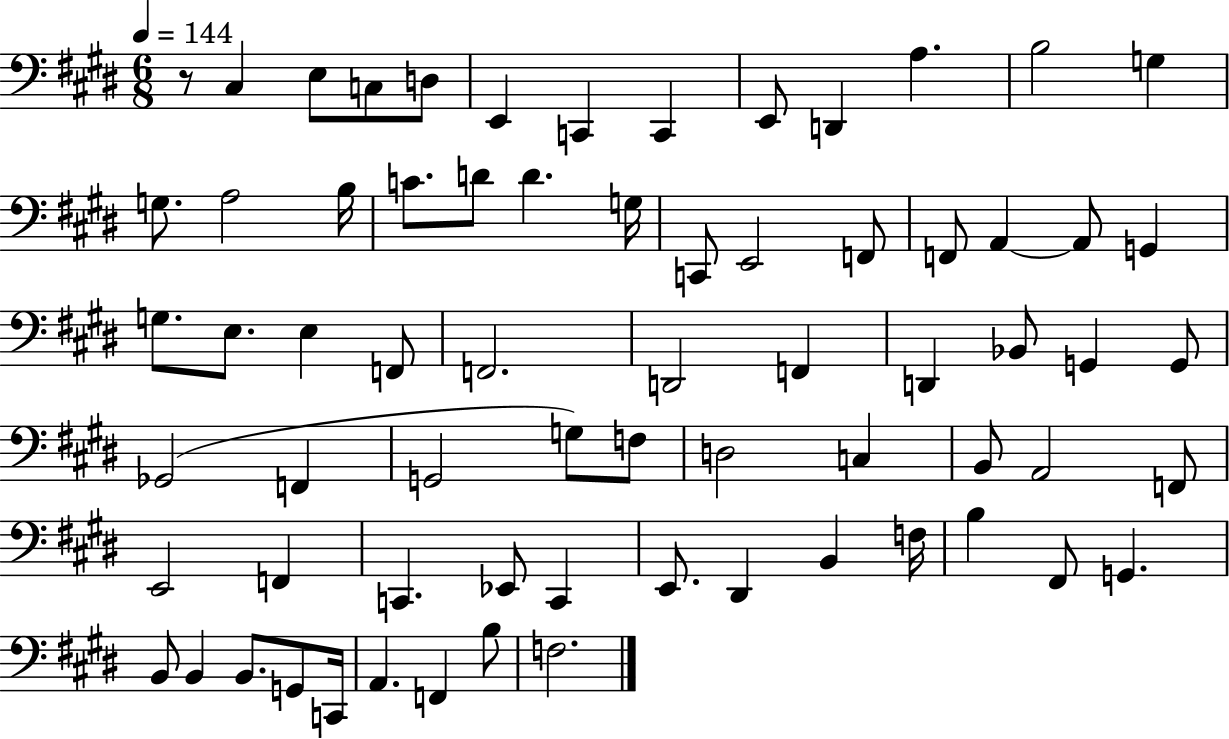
R/e C#3/q E3/e C3/e D3/e E2/q C2/q C2/q E2/e D2/q A3/q. B3/h G3/q G3/e. A3/h B3/s C4/e. D4/e D4/q. G3/s C2/e E2/h F2/e F2/e A2/q A2/e G2/q G3/e. E3/e. E3/q F2/e F2/h. D2/h F2/q D2/q Bb2/e G2/q G2/e Gb2/h F2/q G2/h G3/e F3/e D3/h C3/q B2/e A2/h F2/e E2/h F2/q C2/q. Eb2/e C2/q E2/e. D#2/q B2/q F3/s B3/q F#2/e G2/q. B2/e B2/q B2/e. G2/e C2/s A2/q. F2/q B3/e F3/h.